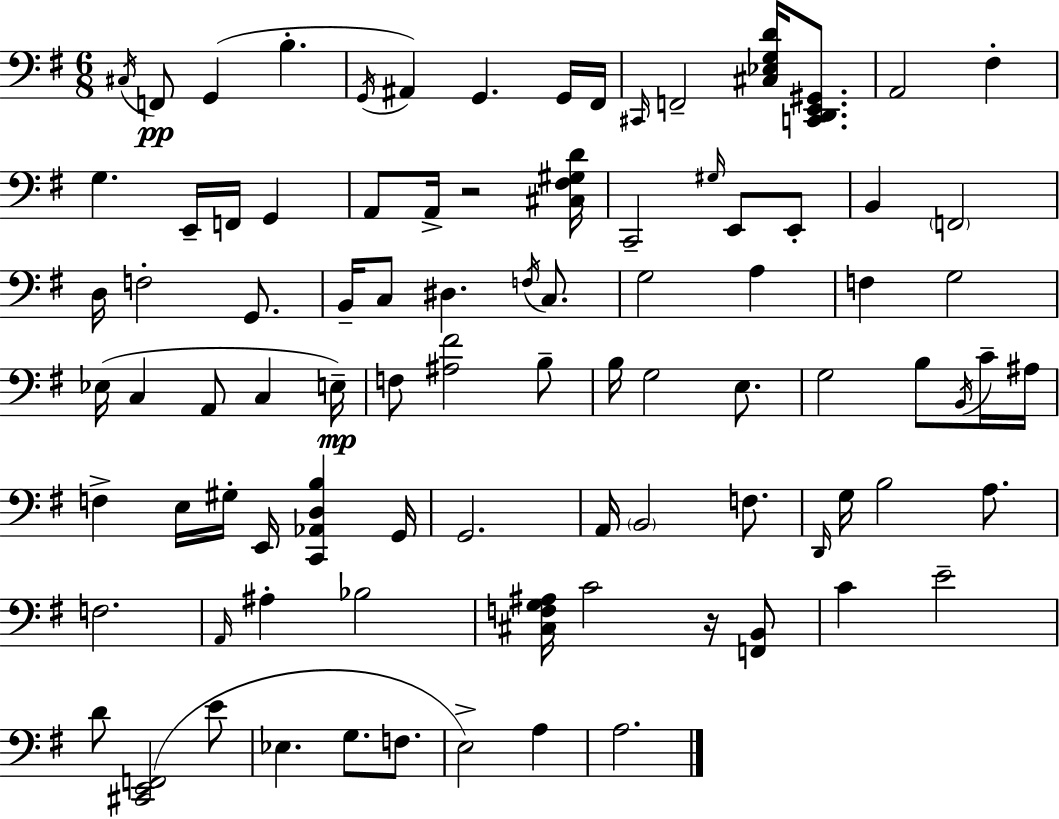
{C#3/s} F2/e G2/q B3/q. {G2/s} A#2/q G2/q. G2/s F#2/s {C#2/s} F2/h [C#3,Eb3,G3,D4]/s [C2,D2,E2,G#2]/e. A2/h F#3/q G3/q. E2/s F2/s G2/q A2/e A2/s R/h [C#3,F#3,G#3,D4]/s C2/h {G#3/s} E2/e E2/e B2/q F2/h D3/s F3/h G2/e. B2/s C3/e D#3/q. {F3/s} C3/e. G3/h A3/q F3/q G3/h Eb3/s C3/q A2/e C3/q E3/s F3/e [A#3,F#4]/h B3/e B3/s G3/h E3/e. G3/h B3/e {B2/s} C4/s A#3/s F3/q E3/s G#3/s E2/s [C2,Ab2,D3,B3]/q G2/s G2/h. A2/s B2/h F3/e. {D2/s} G3/s B3/h A3/e. F3/h. {A2/s} A#3/q Bb3/h [C#3,F3,G3,A#3]/s C4/h R/s [F2,B2]/e C4/q E4/h D4/e [C#2,E2,F2]/h E4/e Eb3/q. G3/e. F3/e. E3/h A3/q A3/h.